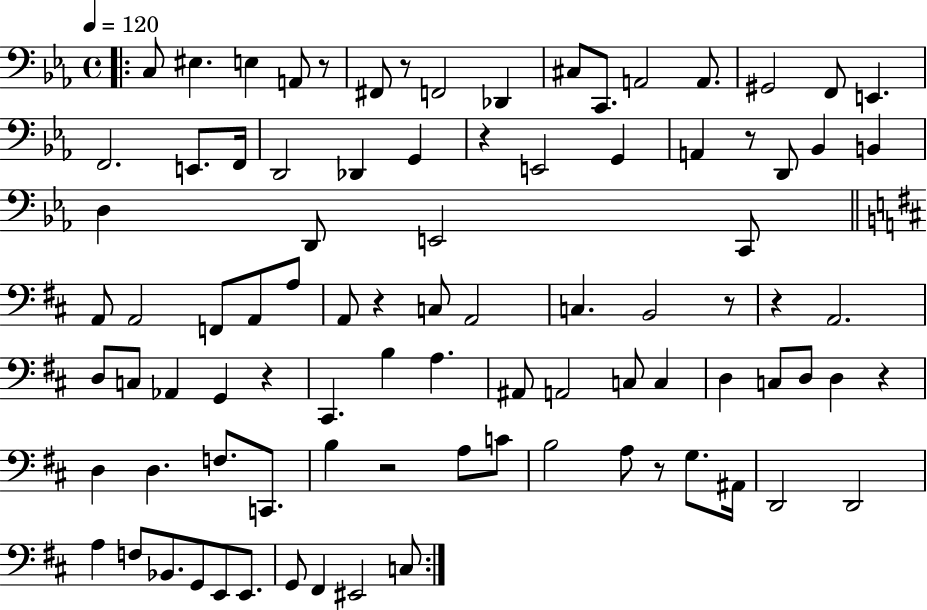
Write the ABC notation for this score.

X:1
T:
M:C
L:1/8
Q:1/4=120
K:Eb clef=bass
|: C, ^E,3 =E,2 =A,, z | ^F,, z =F,,4 _D,,2 | ^C, =C,,3/2 =A,,4 =A,,3/2 | ^G,,4 F,, =E,,3 |
F,,6 =E,,3/2 F,,/2 | D,,4 _D,,2 G,,2 | z2 =E,,4 G,,2 | =A,,2 z D,, B,,2 =B,,2 |
D,2 D,, =E,,4 C,, ||
K:Bm clef=bass
A,, A,,4 =F,, A,, A, | A,, z2 =C, A,,4 | =C,3 B,,4 z | z2 A,,6 |
D, =C, _A,,2 G,,2 z2 | C,,3 B,2 A,3 | ^A,, =A,,4 =C, =C,2 | D,2 =C, D, D,2 z2 |
D,2 D,3 =F,3/2 =C,,3/2 | B,2 z4 A, =C | B,4 A, z G,3/2 ^A,,/2 | D,,4 D,,4 |
A,2 =F, _B,,3/2 G,, E,, E,,3/2 | G,, F,,2 ^E,,4 =C, :|